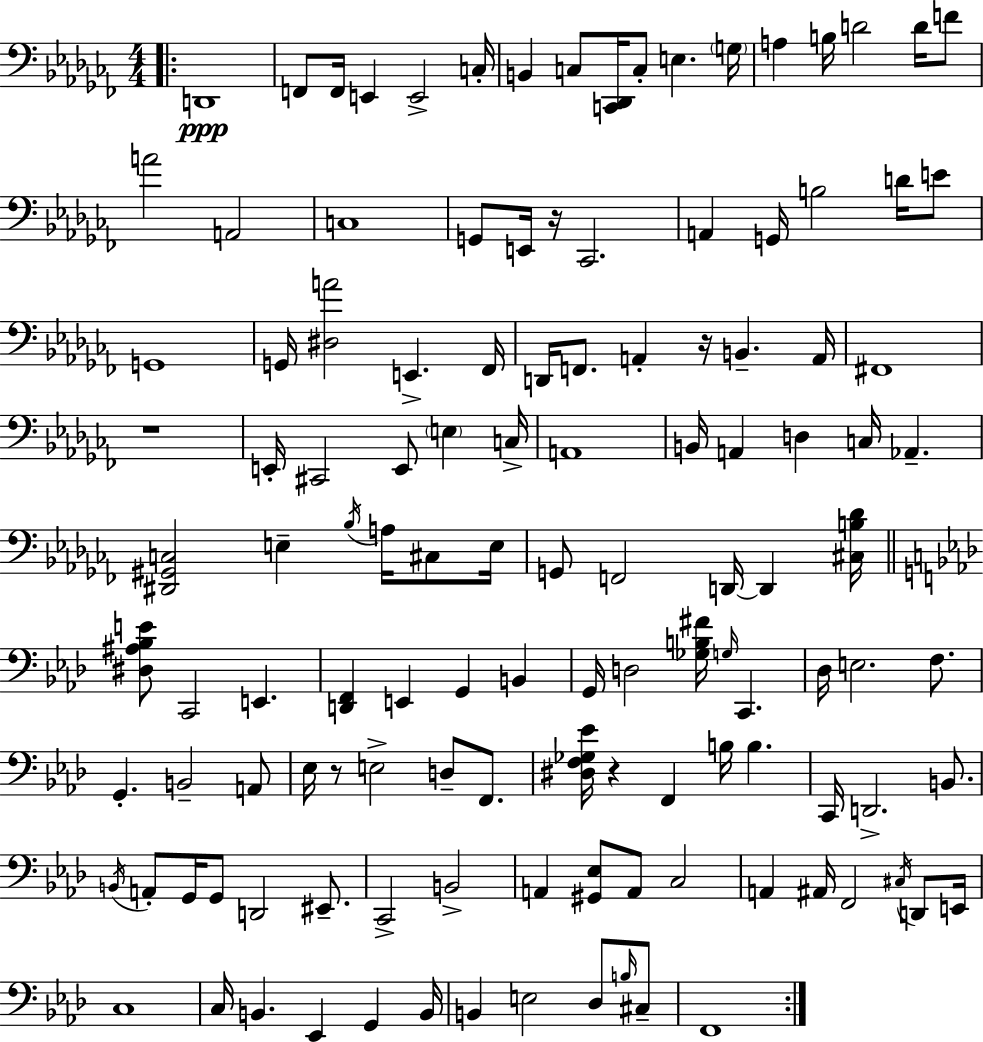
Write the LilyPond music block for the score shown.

{
  \clef bass
  \numericTimeSignature
  \time 4/4
  \key aes \minor
  \repeat volta 2 { \bar ".|:" d,1\ppp | f,8 f,16 e,4 e,2-> c16-. | b,4 c8 <c, des,>16 c8-. e4. \parenthesize g16 | a4 b16 d'2 d'16 f'8 | \break a'2 a,2 | c1 | g,8 e,16 r16 ces,2. | a,4 g,16 b2 d'16 e'8 | \break g,1 | g,16 <dis a'>2 e,4.-> fes,16 | d,16 f,8. a,4-. r16 b,4.-- a,16 | fis,1 | \break r1 | e,16-. cis,2 e,8 \parenthesize e4 c16-> | a,1 | b,16 a,4 d4 c16 aes,4.-- | \break <dis, gis, c>2 e4-- \acciaccatura { bes16 } a16 cis8 e16 | g,8 f,2 d,16~ d,4 <cis b des'>16 | \bar "||" \break \key aes \major <dis ais bes e'>8 c,2 e,4. | <d, f,>4 e,4 g,4 b,4 | g,16 d2 <ges b fis'>16 \grace { g16 } c,4. | des16 e2. f8. | \break g,4.-. b,2-- a,8 | ees16 r8 e2-> d8-- f,8. | <dis f ges ees'>16 r4 f,4 b16 b4. | c,16 d,2.-> b,8. | \break \acciaccatura { b,16 } a,8-. g,16 g,8 d,2 eis,8.-- | c,2-> b,2-> | a,4 <gis, ees>8 a,8 c2 | a,4 ais,16 f,2 \acciaccatura { cis16 } d,8 e,16 | \break c1 | c16 b,4. ees,4 g,4 b,16 | b,4 e2 des8 \grace { b16 } cis8-- | f,1 | \break }
}